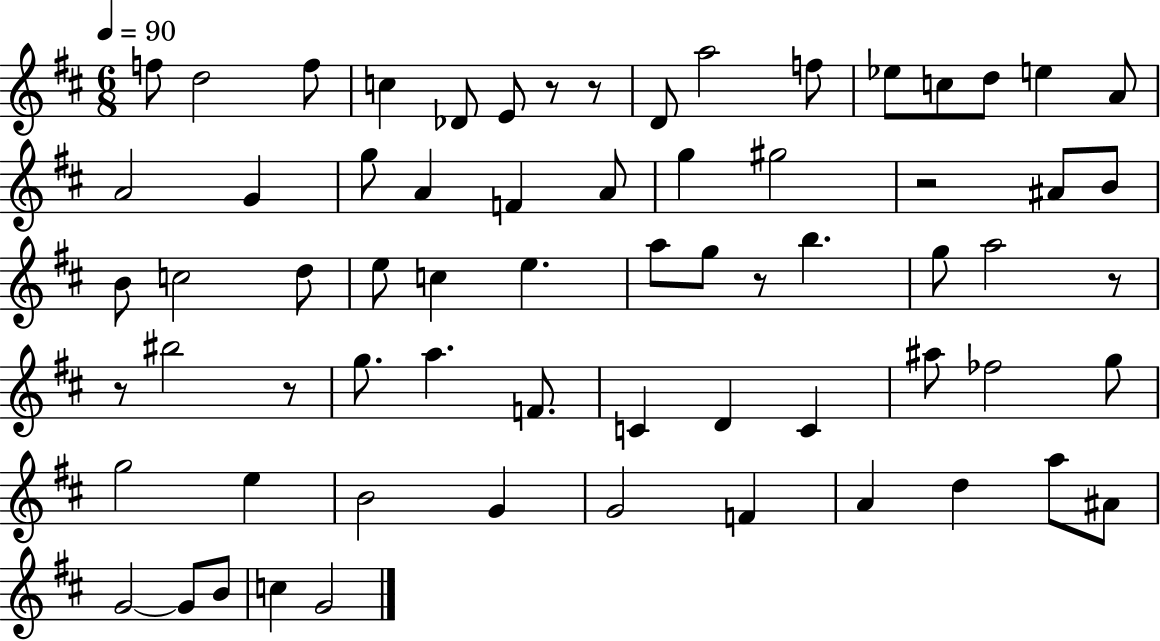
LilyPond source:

{
  \clef treble
  \numericTimeSignature
  \time 6/8
  \key d \major
  \tempo 4 = 90
  f''8 d''2 f''8 | c''4 des'8 e'8 r8 r8 | d'8 a''2 f''8 | ees''8 c''8 d''8 e''4 a'8 | \break a'2 g'4 | g''8 a'4 f'4 a'8 | g''4 gis''2 | r2 ais'8 b'8 | \break b'8 c''2 d''8 | e''8 c''4 e''4. | a''8 g''8 r8 b''4. | g''8 a''2 r8 | \break r8 bis''2 r8 | g''8. a''4. f'8. | c'4 d'4 c'4 | ais''8 fes''2 g''8 | \break g''2 e''4 | b'2 g'4 | g'2 f'4 | a'4 d''4 a''8 ais'8 | \break g'2~ g'8 b'8 | c''4 g'2 | \bar "|."
}